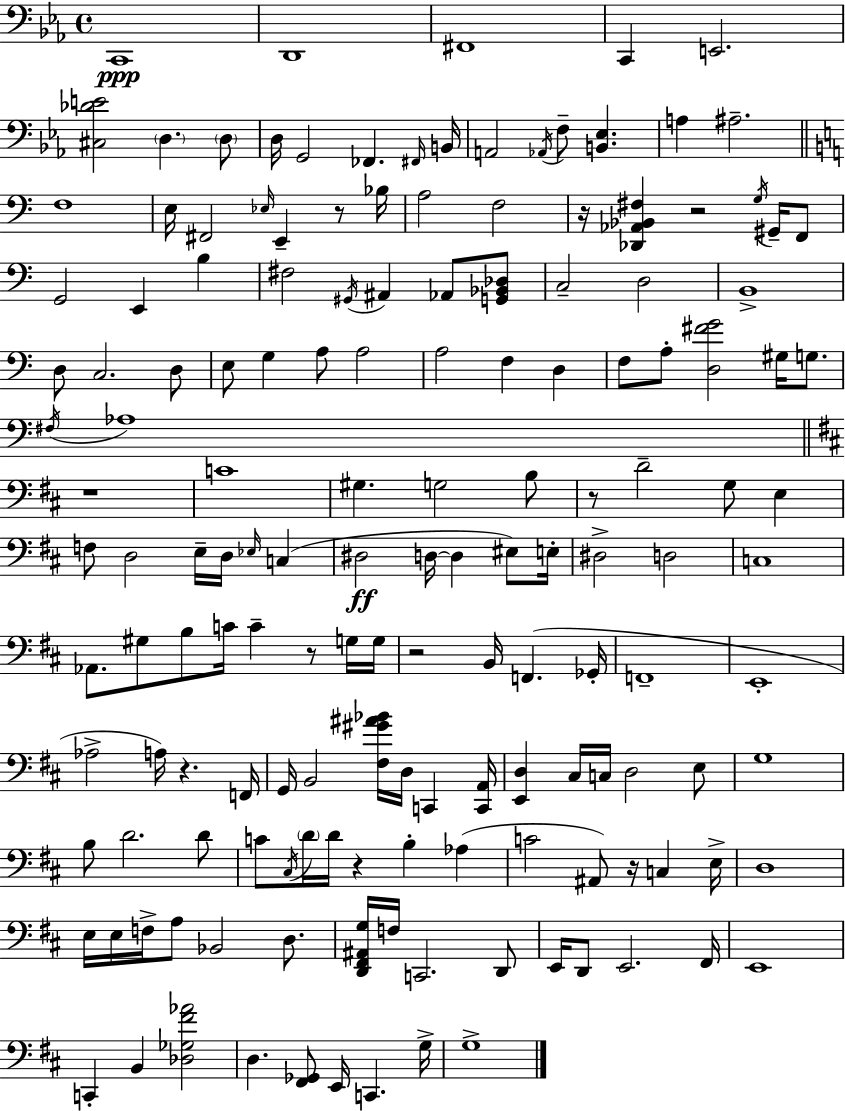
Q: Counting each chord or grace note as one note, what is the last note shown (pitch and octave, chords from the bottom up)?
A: G3